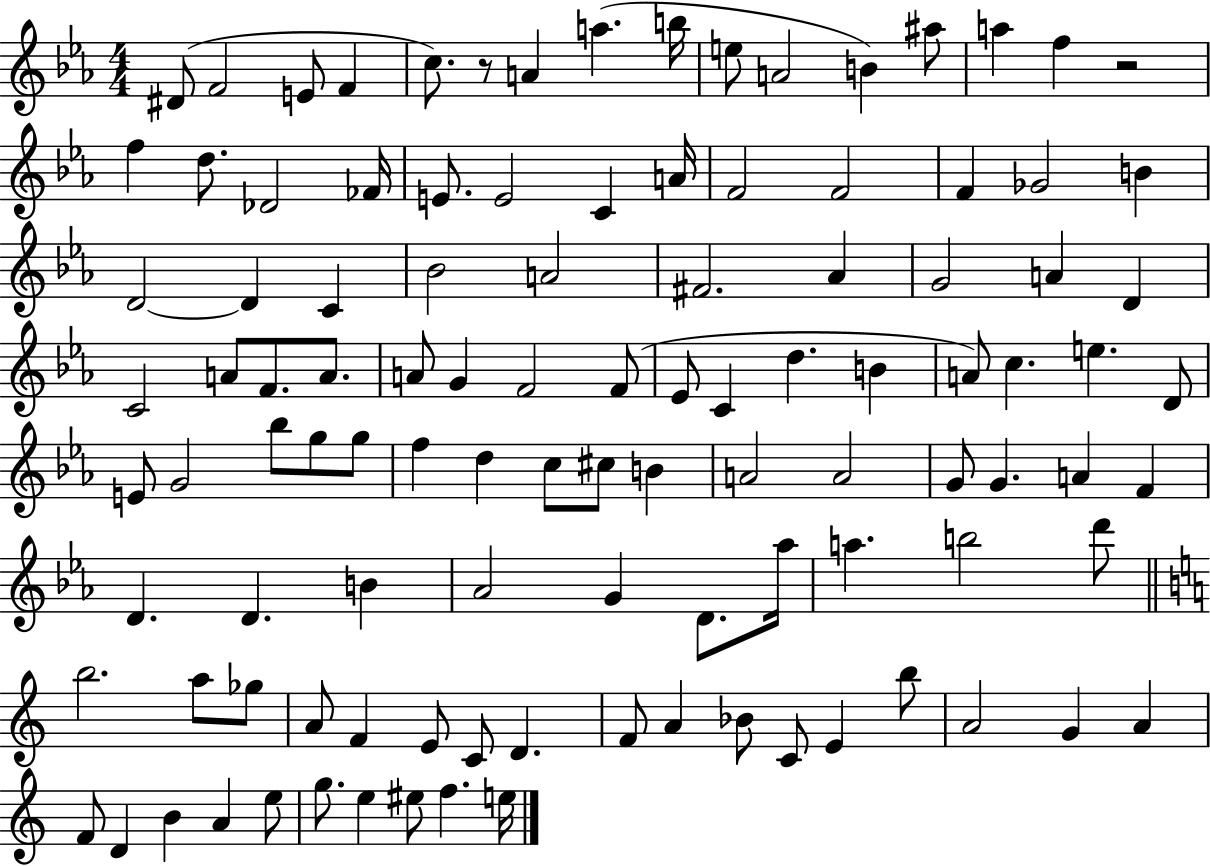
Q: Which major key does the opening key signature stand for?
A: Eb major